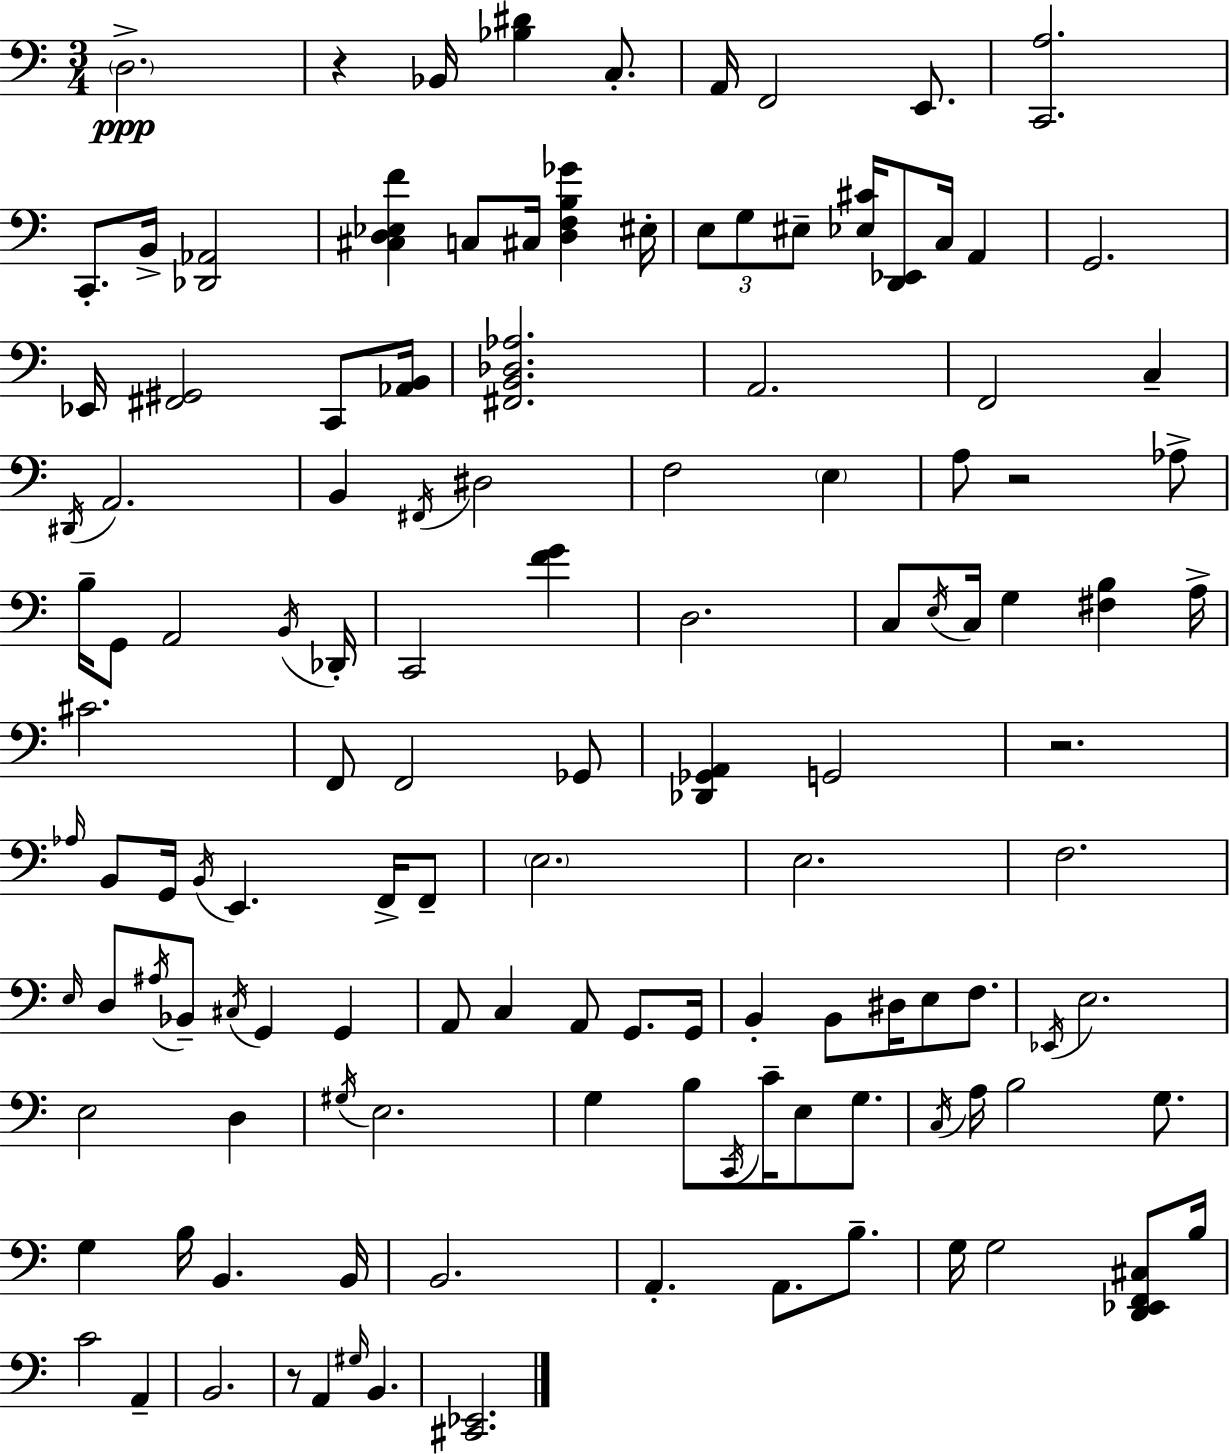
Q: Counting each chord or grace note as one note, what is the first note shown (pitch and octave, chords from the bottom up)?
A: D3